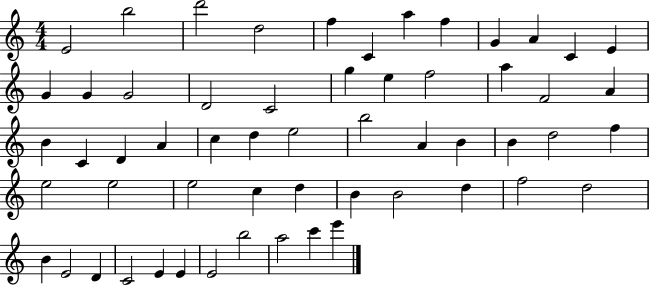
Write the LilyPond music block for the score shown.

{
  \clef treble
  \numericTimeSignature
  \time 4/4
  \key c \major
  e'2 b''2 | d'''2 d''2 | f''4 c'4 a''4 f''4 | g'4 a'4 c'4 e'4 | \break g'4 g'4 g'2 | d'2 c'2 | g''4 e''4 f''2 | a''4 f'2 a'4 | \break b'4 c'4 d'4 a'4 | c''4 d''4 e''2 | b''2 a'4 b'4 | b'4 d''2 f''4 | \break e''2 e''2 | e''2 c''4 d''4 | b'4 b'2 d''4 | f''2 d''2 | \break b'4 e'2 d'4 | c'2 e'4 e'4 | e'2 b''2 | a''2 c'''4 e'''4 | \break \bar "|."
}